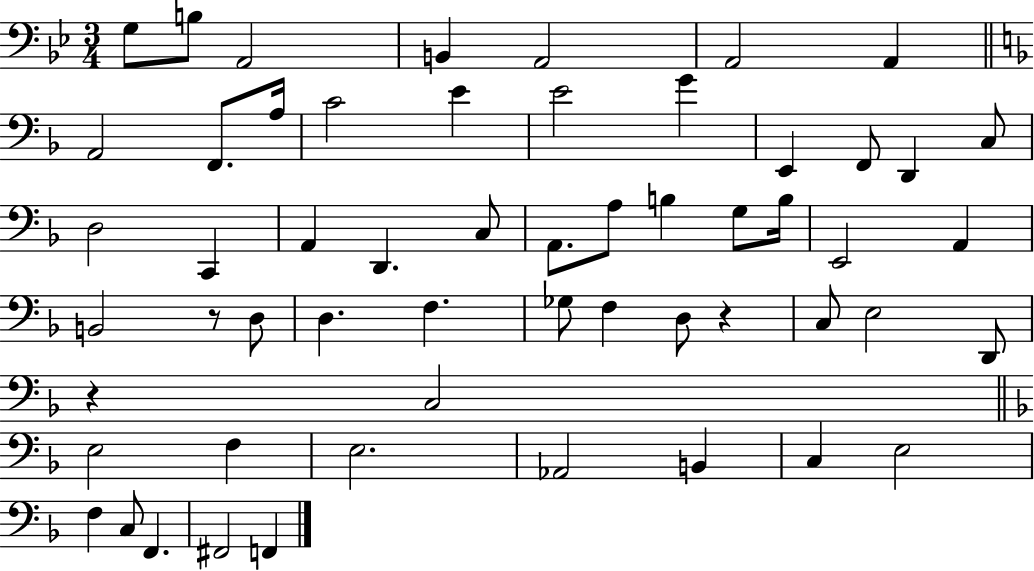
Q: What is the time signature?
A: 3/4